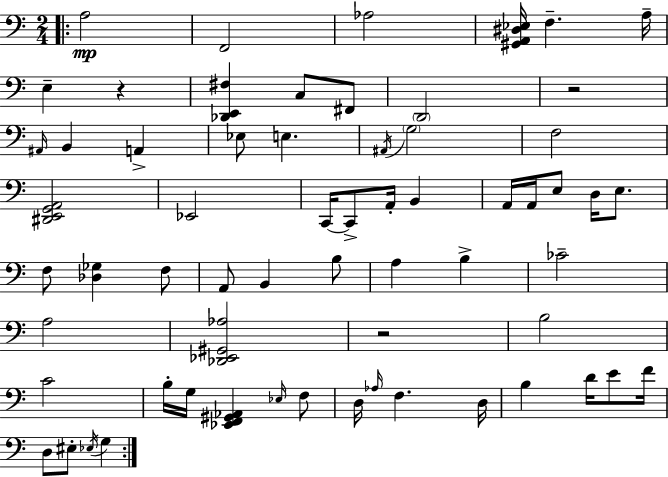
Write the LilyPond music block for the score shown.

{
  \clef bass
  \numericTimeSignature
  \time 2/4
  \key a \minor
  \repeat volta 2 { \bar ".|:" a2\mp | f,2 | aes2 | <gis, a, dis ees>16 f4.-- a16-- | \break e4-- r4 | <des, e, fis>4 c8 fis,8 | \parenthesize d,2 | r2 | \break \grace { ais,16 } b,4 a,4-> | ees8 e4. | \acciaccatura { ais,16 } \parenthesize g2 | f2 | \break <dis, e, g, a,>2 | ees,2 | c,16~ c,8-> a,16-. b,4 | a,16 a,16 e8 d16 e8. | \break f8 <des ges>4 f8 | a,8 b,4 b8 | a4 b4-> | ces'2-- | \break a2 | <des, ees, gis, aes>2 | r2 | b2 | \break c'2 | b16-. g16 <ees, f, gis, aes,>4 \grace { ees16 } f8 | d16 \grace { aes16 } f4. d16 | b4 d'16 e'8 f'16 | \break d8 eis8-. \acciaccatura { ees16 } g4 | }
}